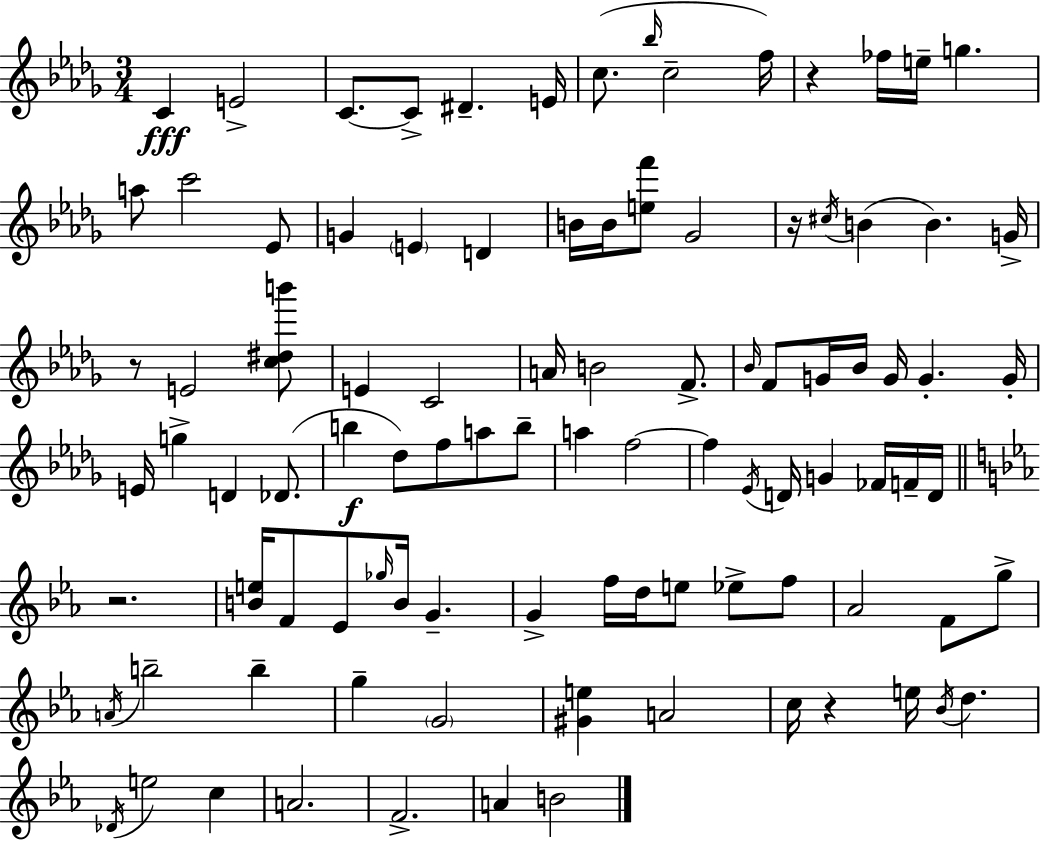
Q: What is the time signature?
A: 3/4